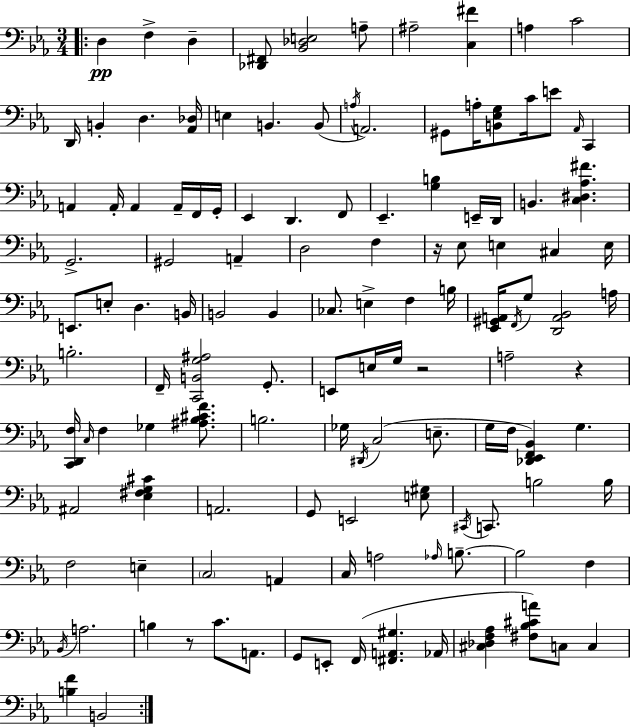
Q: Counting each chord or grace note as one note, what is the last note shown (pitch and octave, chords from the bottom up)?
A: B2